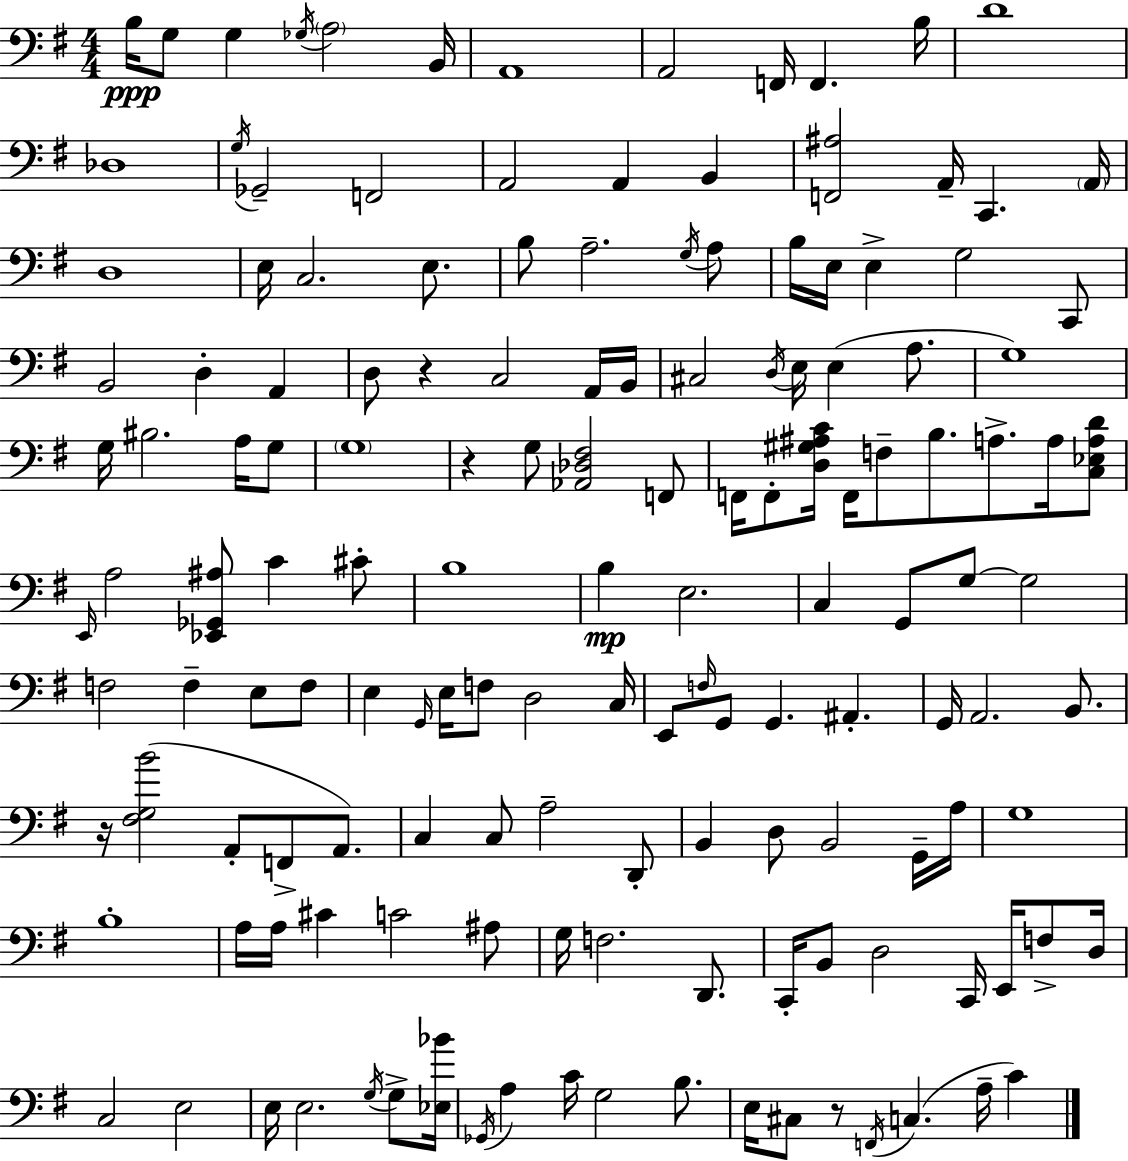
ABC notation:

X:1
T:
M:4/4
L:1/8
K:G clef=bass
!ppp!B,/2 G, G,2 {/_G,/2} A,4 B,,/2 | A,,8 | A,,4 =F,,/2 =F,,3 B,/2 | D8 |
_D,8 | {/G,/2} !tenuto!_G,,4 =F,,4 | A,,4 A,,2 B,,2 | [=F,,^A,]4 !tenuto!=A,,/2 C,,3 =A,,/2 |
D,8 | E,/2 C,6 E,3/2 | B, !tenuto!A,6 {/G,/2} A, | B,/2 E,/2 !accent!E,2 G,4 C,, |
B,,4 .D,2 A,,2 | D, z2 C,4 A,,/2 B,,/2 | ^C,4 {/D,/2} E,/2 (E,2 A,3/2 | G,8) |
G,/2 ^B,6 A,/2 G, | G,8 | z2 G, [_A,,_D,F,]4 =F,, | =F,,/2 .=F,, [D,^G,^A,C]/2 =F,,/2 !tenuto!=F, B,3/2 !accent!=A,3/2 =A,/2 [C,_E,=A,D] |
{E,,/2} A,4 [_E,,_G,,^A,] C2 .^C | B,8 | !mp!B,2 E,6 | C,2 G,, G,- G,4 |
=F,4 !tenuto!=F,2 E, =F, | E,2 {G,,/2} E,/2 =F, D,4 C,/2 | E,, {=F,/2} G,, G,,3 .^A,,3 | G,,/2 A,,6 B,,3/2 |
z/2 ([F,G,B]4 .A,, !accent!=F,, A,,3/2) | C,2 C, !tenuto!A,4 .D,, | B,,2 D, B,,4 !tenuto!G,,/2 A,/2 | G,8 |
.B,8 | A,/2 A,/2 ^C2 =C4 ^A, | G,/2 =F,6 D,,3/2 | .C,,/2 B,, D,4 C,,/2 E,,/2 !accent!=F, D,/2 |
C,4 E,4 | E,/2 E,6 {/G,/2} !accent!G, [_E,_B]/2 | {/_G,,/2} A,2 C/2 =G,4 B,3/2 | E,/2 ^C, z {/=F,,/2} (=C,3 !tenuto!A,/2 =C2) |]